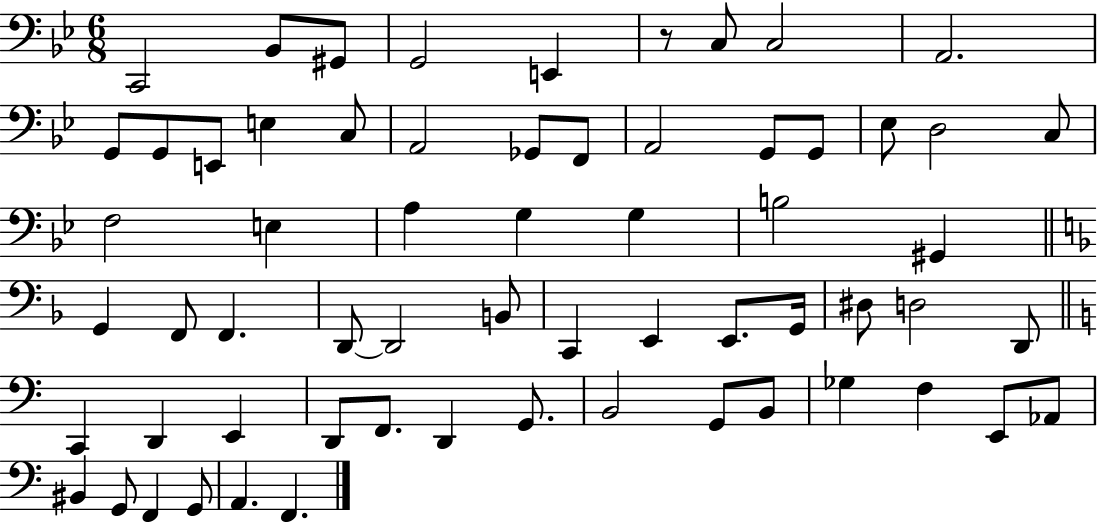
X:1
T:
M:6/8
L:1/8
K:Bb clef=bass
C,,4 B,, ^G,, | G,,4 =E,,2 | z C, C,4 | A,,6 |
G,, G,, =E,, =E,2 C, | A,,4 _G,, F,, | A,,4 G,, G,, | E, D,4 C, |
F,4 =E,2 | A,2 G,2 G,2 | =B,4 ^G,,2 ||
K:F clef=bass
G,,2 F,, F,,3 | D,,- D,,4 =B,, | C,,2 E,,2 E,,3/2 G,,/2 | ^D, =D,4 =D,, ||
K:Am clef=bass
C,,2 D,,2 E,,2 | D,, F,,3/2 D,,2 G,,3/2 | B,,4 G,, B,, | _G,2 F,2 E,, _A,, |
^B,,2 G,, F,,2 G,, | A,,3 F,,3 |]